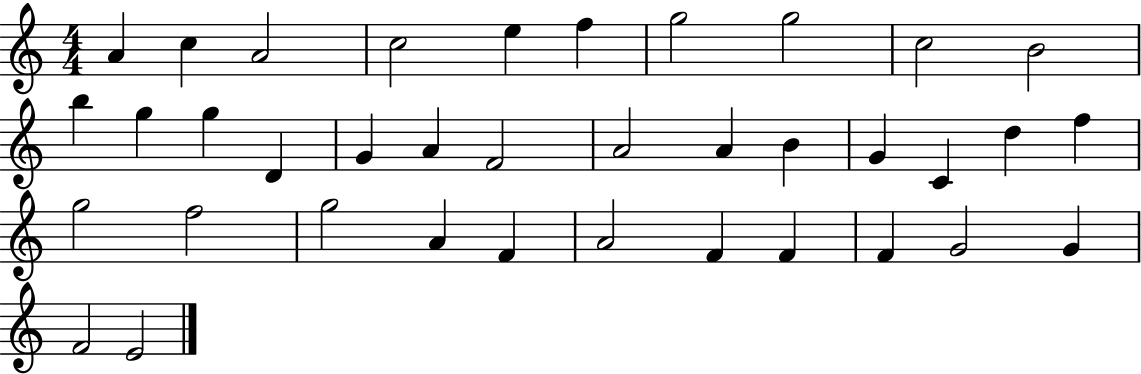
A4/q C5/q A4/h C5/h E5/q F5/q G5/h G5/h C5/h B4/h B5/q G5/q G5/q D4/q G4/q A4/q F4/h A4/h A4/q B4/q G4/q C4/q D5/q F5/q G5/h F5/h G5/h A4/q F4/q A4/h F4/q F4/q F4/q G4/h G4/q F4/h E4/h